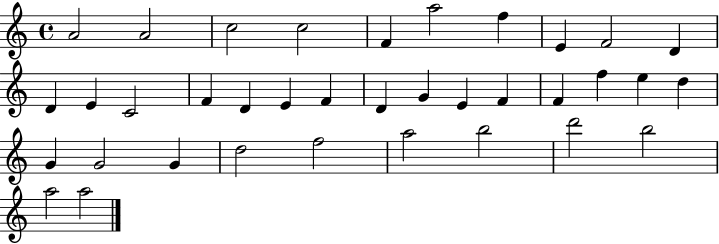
A4/h A4/h C5/h C5/h F4/q A5/h F5/q E4/q F4/h D4/q D4/q E4/q C4/h F4/q D4/q E4/q F4/q D4/q G4/q E4/q F4/q F4/q F5/q E5/q D5/q G4/q G4/h G4/q D5/h F5/h A5/h B5/h D6/h B5/h A5/h A5/h